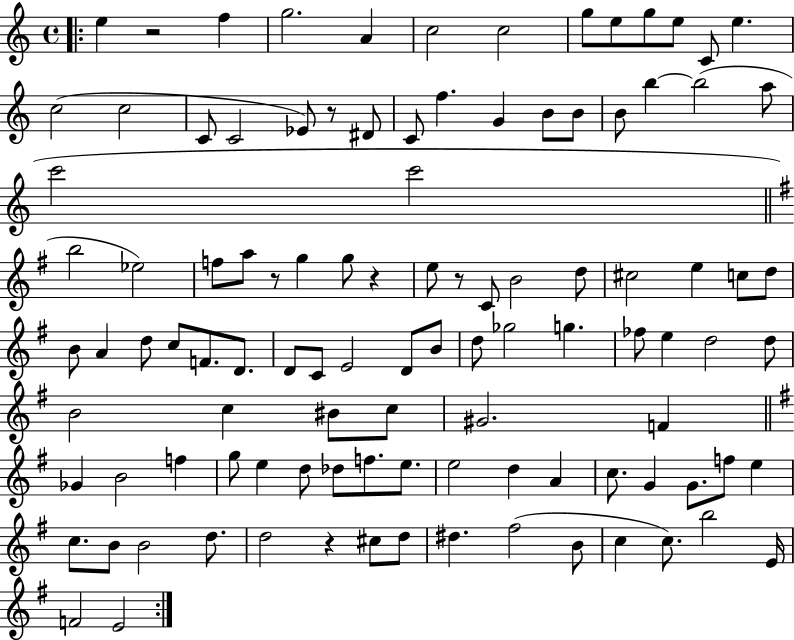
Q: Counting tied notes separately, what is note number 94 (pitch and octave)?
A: B4